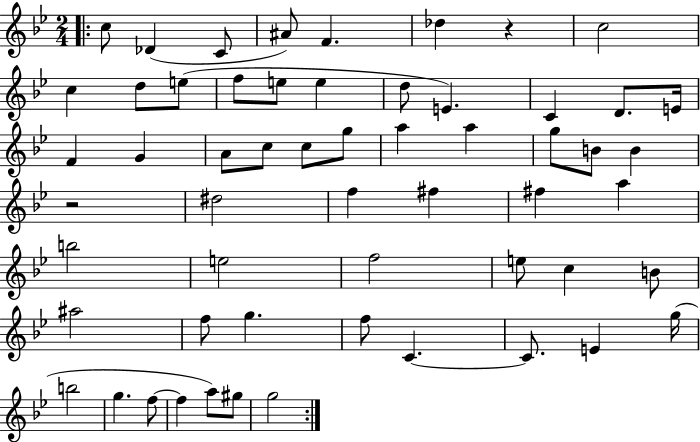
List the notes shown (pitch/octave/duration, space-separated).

C5/e Db4/q C4/e A#4/e F4/q. Db5/q R/q C5/h C5/q D5/e E5/e F5/e E5/e E5/q D5/e E4/q. C4/q D4/e. E4/s F4/q G4/q A4/e C5/e C5/e G5/e A5/q A5/q G5/e B4/e B4/q R/h D#5/h F5/q F#5/q F#5/q A5/q B5/h E5/h F5/h E5/e C5/q B4/e A#5/h F5/e G5/q. F5/e C4/q. C4/e. E4/q G5/s B5/h G5/q. F5/e F5/q A5/e G#5/e G5/h